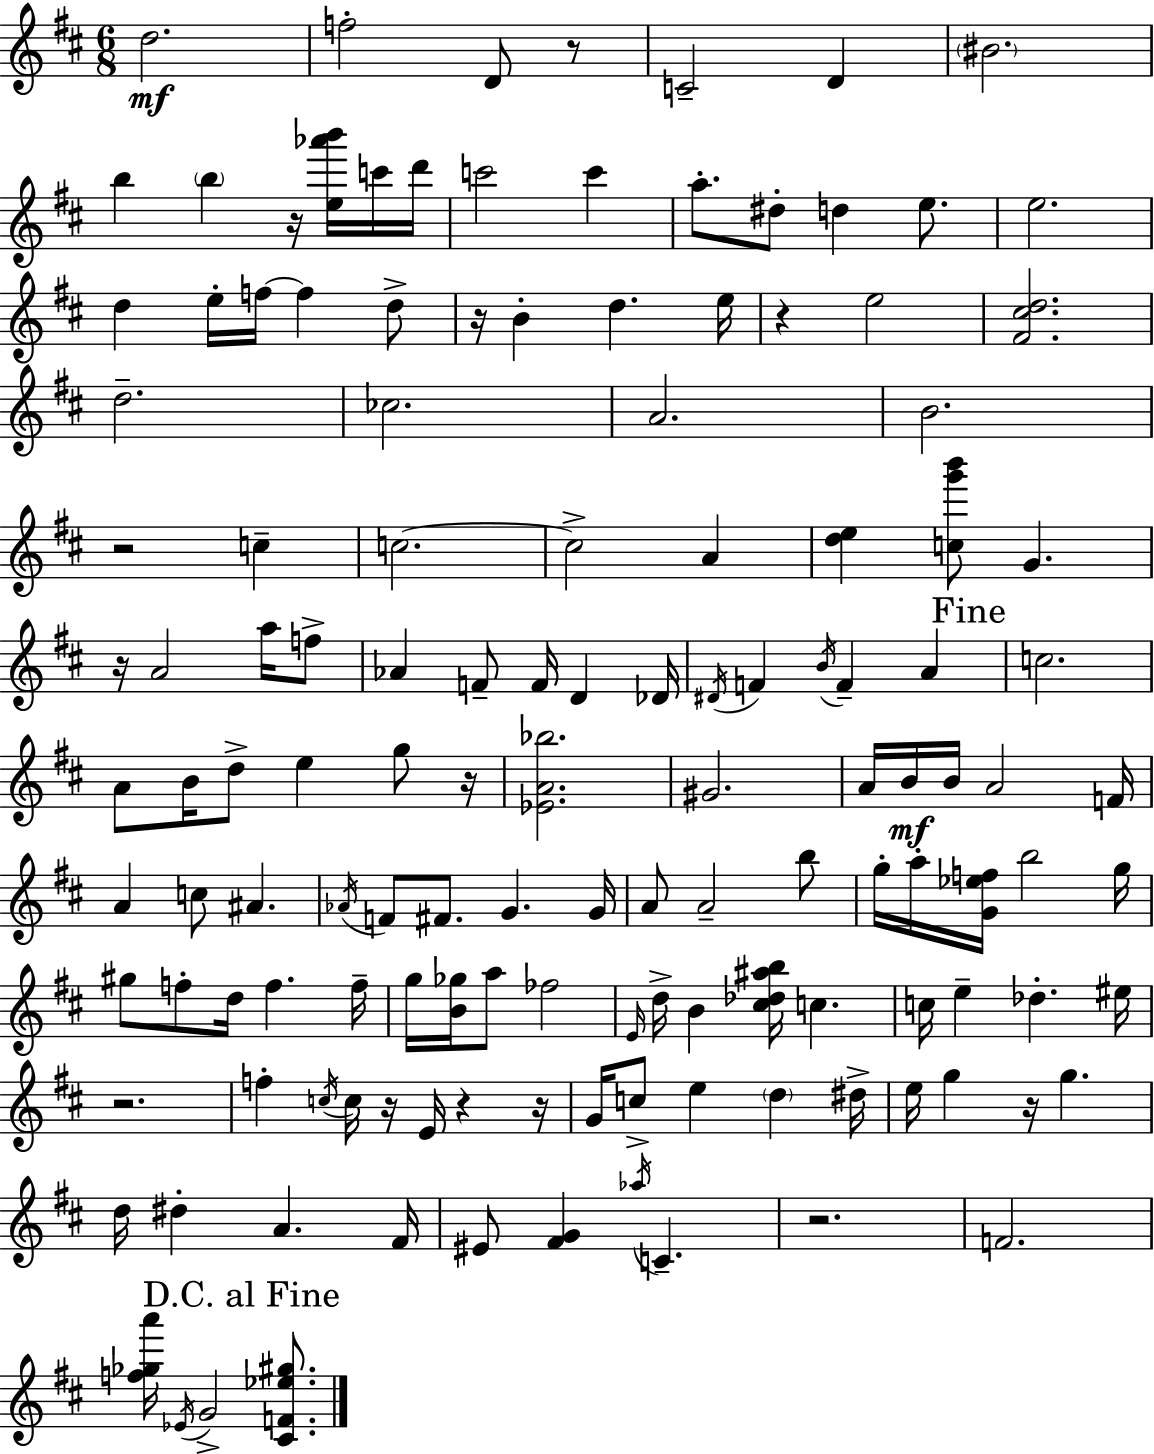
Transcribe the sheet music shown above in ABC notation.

X:1
T:
M:6/8
L:1/8
K:D
!mf!d6 | .=f4 D z | !tenuto!=C4 D2 | ^B6 |
b2 b2 z/2 [e_a'b']/2 =c'/2 d'/2 | =c'4 =c'2 | .a3/2 .^d =d2 e3/2 | e6 |
d2 .e/2 =f/2- =f2 !accent!d | z/2 .B2 d3 e/2 | z2 e4 | [Fcd]6 |
!tenuto!d6 | _c6 | A6 | B6 |
z4 !tenuto!=c2 | =c6- | !accent!=c4 A2 | [de]2 [=cg'b'] G3 |
z/2 A4 a/2 !accent!=f | _A2 !tenuto!=F =F/2 D2 _D/2 | {/^D/2} =F2 {/B/2} !tenuto!=F2 A2 "^Fine"| =c6 |
A B/2 !accent!d e2 g z/2 | [_EA_b]6 | ^G6 | A/2 !mf!B/2 B/2 A4 =F/2 |
A2 =c ^A3 | {/_A/2} =F ^F3/2 G3 G/2 | A !tenuto!A4 b | .g/2 .a/2 [G_e=f]/2 b4 g/2 |
^g .=f d/2 =f3 !tenuto!=f/2 | g/2 [B_g]/2 a _f4 | {E/2} !accent!d/2 B2 [c_d^ab]/2 =c3 | =c/2 !tenuto!e2 ._d3 ^e/2 |
z6 | .=f2 {/=c/2} =c/2 z/2 E/2 z2 z/2 | G/2 !accent!=c e2 d2 !accent!^d/2 | e/2 g2 z/2 g3 |
d/2 .^d2 A3 F/2 | ^E [FG]2 {/_a/2} !tenuto!=C3 | z6 | =F6 |
[=f_ga']/2 {/_E/2} !accent!=G4 [C=F_e^g]3/2 "^D.C. al Fine"|]